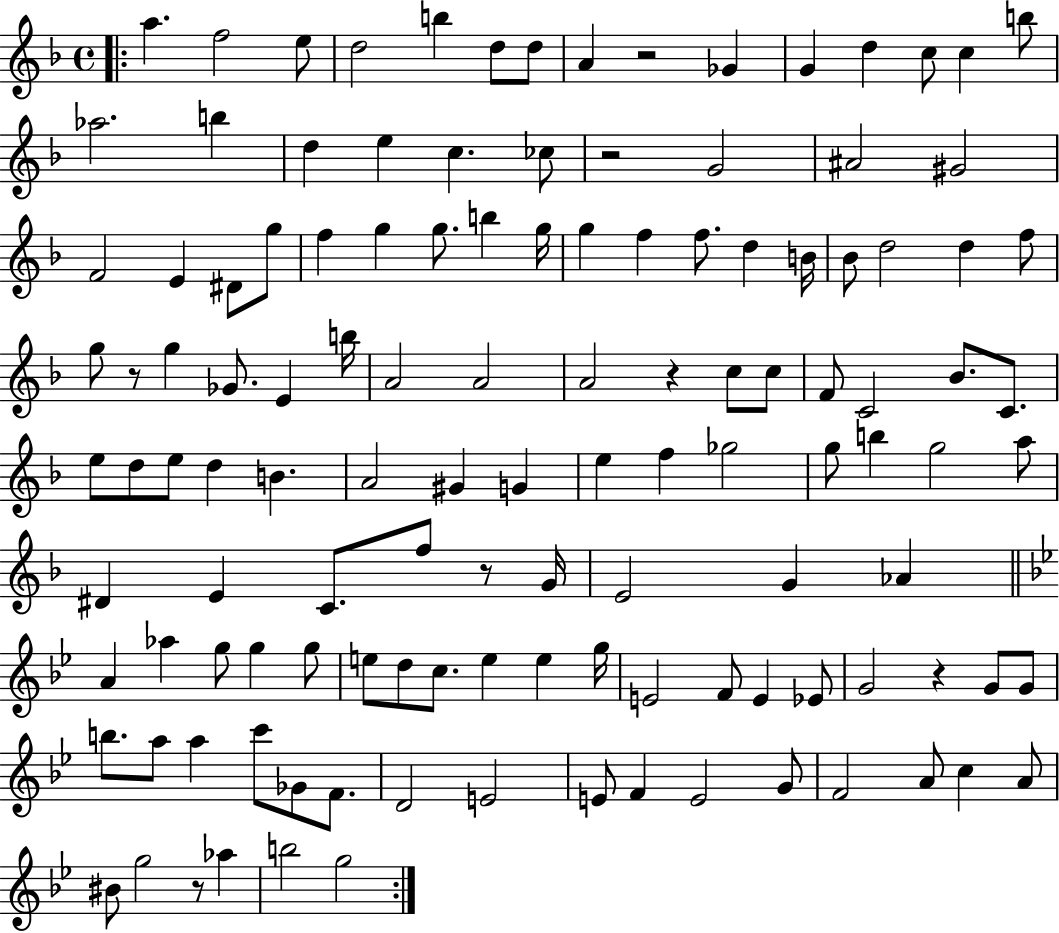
{
  \clef treble
  \time 4/4
  \defaultTimeSignature
  \key f \major
  \repeat volta 2 { \bar ".|:" a''4. f''2 e''8 | d''2 b''4 d''8 d''8 | a'4 r2 ges'4 | g'4 d''4 c''8 c''4 b''8 | \break aes''2. b''4 | d''4 e''4 c''4. ces''8 | r2 g'2 | ais'2 gis'2 | \break f'2 e'4 dis'8 g''8 | f''4 g''4 g''8. b''4 g''16 | g''4 f''4 f''8. d''4 b'16 | bes'8 d''2 d''4 f''8 | \break g''8 r8 g''4 ges'8. e'4 b''16 | a'2 a'2 | a'2 r4 c''8 c''8 | f'8 c'2 bes'8. c'8. | \break e''8 d''8 e''8 d''4 b'4. | a'2 gis'4 g'4 | e''4 f''4 ges''2 | g''8 b''4 g''2 a''8 | \break dis'4 e'4 c'8. f''8 r8 g'16 | e'2 g'4 aes'4 | \bar "||" \break \key bes \major a'4 aes''4 g''8 g''4 g''8 | e''8 d''8 c''8. e''4 e''4 g''16 | e'2 f'8 e'4 ees'8 | g'2 r4 g'8 g'8 | \break b''8. a''8 a''4 c'''8 ges'8 f'8. | d'2 e'2 | e'8 f'4 e'2 g'8 | f'2 a'8 c''4 a'8 | \break bis'8 g''2 r8 aes''4 | b''2 g''2 | }
}